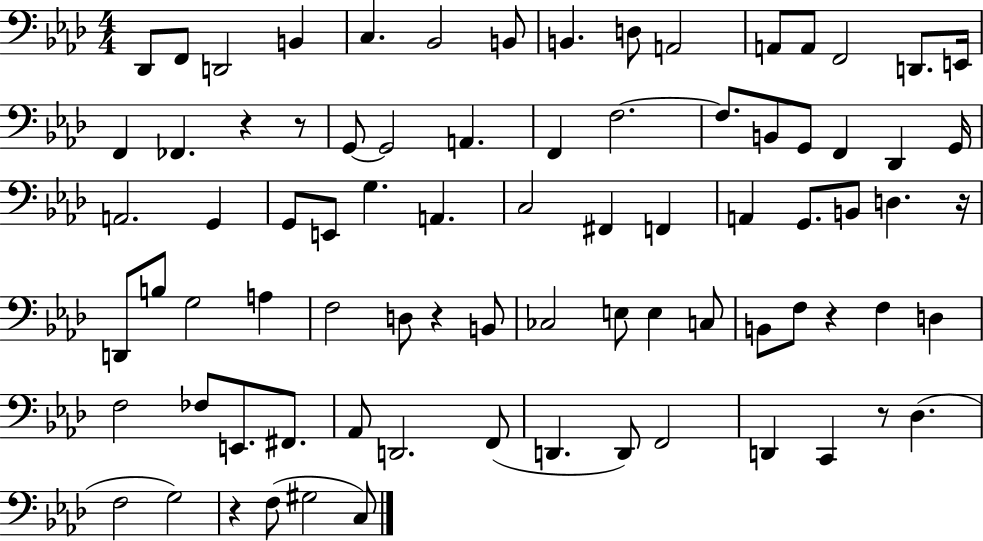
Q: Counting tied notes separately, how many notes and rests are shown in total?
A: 81